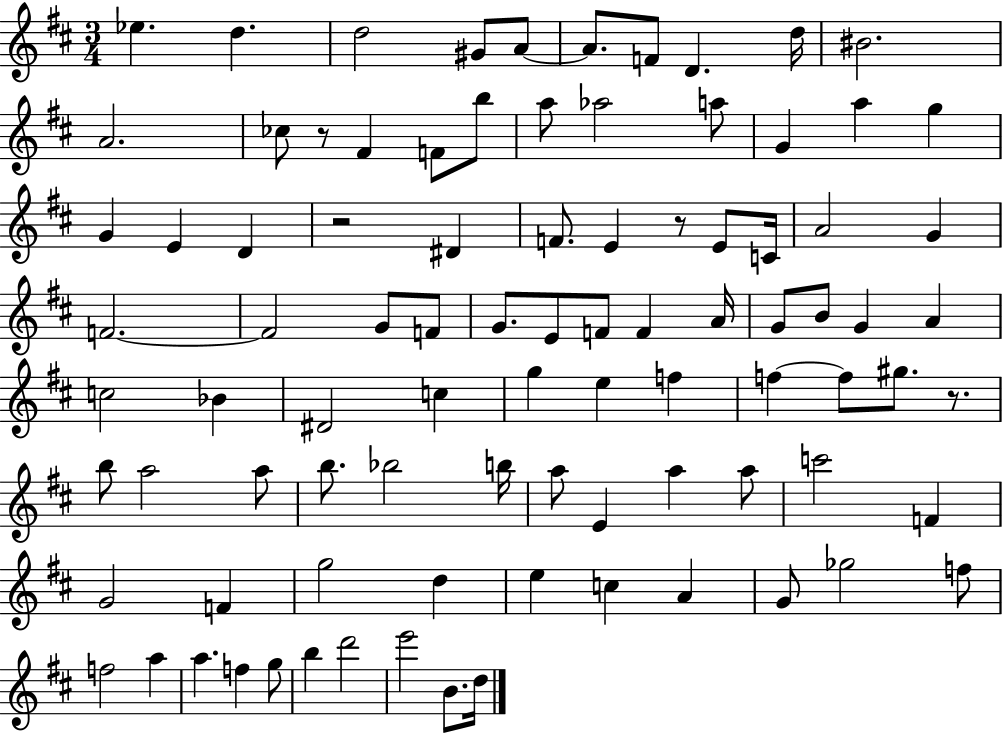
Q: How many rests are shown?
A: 4